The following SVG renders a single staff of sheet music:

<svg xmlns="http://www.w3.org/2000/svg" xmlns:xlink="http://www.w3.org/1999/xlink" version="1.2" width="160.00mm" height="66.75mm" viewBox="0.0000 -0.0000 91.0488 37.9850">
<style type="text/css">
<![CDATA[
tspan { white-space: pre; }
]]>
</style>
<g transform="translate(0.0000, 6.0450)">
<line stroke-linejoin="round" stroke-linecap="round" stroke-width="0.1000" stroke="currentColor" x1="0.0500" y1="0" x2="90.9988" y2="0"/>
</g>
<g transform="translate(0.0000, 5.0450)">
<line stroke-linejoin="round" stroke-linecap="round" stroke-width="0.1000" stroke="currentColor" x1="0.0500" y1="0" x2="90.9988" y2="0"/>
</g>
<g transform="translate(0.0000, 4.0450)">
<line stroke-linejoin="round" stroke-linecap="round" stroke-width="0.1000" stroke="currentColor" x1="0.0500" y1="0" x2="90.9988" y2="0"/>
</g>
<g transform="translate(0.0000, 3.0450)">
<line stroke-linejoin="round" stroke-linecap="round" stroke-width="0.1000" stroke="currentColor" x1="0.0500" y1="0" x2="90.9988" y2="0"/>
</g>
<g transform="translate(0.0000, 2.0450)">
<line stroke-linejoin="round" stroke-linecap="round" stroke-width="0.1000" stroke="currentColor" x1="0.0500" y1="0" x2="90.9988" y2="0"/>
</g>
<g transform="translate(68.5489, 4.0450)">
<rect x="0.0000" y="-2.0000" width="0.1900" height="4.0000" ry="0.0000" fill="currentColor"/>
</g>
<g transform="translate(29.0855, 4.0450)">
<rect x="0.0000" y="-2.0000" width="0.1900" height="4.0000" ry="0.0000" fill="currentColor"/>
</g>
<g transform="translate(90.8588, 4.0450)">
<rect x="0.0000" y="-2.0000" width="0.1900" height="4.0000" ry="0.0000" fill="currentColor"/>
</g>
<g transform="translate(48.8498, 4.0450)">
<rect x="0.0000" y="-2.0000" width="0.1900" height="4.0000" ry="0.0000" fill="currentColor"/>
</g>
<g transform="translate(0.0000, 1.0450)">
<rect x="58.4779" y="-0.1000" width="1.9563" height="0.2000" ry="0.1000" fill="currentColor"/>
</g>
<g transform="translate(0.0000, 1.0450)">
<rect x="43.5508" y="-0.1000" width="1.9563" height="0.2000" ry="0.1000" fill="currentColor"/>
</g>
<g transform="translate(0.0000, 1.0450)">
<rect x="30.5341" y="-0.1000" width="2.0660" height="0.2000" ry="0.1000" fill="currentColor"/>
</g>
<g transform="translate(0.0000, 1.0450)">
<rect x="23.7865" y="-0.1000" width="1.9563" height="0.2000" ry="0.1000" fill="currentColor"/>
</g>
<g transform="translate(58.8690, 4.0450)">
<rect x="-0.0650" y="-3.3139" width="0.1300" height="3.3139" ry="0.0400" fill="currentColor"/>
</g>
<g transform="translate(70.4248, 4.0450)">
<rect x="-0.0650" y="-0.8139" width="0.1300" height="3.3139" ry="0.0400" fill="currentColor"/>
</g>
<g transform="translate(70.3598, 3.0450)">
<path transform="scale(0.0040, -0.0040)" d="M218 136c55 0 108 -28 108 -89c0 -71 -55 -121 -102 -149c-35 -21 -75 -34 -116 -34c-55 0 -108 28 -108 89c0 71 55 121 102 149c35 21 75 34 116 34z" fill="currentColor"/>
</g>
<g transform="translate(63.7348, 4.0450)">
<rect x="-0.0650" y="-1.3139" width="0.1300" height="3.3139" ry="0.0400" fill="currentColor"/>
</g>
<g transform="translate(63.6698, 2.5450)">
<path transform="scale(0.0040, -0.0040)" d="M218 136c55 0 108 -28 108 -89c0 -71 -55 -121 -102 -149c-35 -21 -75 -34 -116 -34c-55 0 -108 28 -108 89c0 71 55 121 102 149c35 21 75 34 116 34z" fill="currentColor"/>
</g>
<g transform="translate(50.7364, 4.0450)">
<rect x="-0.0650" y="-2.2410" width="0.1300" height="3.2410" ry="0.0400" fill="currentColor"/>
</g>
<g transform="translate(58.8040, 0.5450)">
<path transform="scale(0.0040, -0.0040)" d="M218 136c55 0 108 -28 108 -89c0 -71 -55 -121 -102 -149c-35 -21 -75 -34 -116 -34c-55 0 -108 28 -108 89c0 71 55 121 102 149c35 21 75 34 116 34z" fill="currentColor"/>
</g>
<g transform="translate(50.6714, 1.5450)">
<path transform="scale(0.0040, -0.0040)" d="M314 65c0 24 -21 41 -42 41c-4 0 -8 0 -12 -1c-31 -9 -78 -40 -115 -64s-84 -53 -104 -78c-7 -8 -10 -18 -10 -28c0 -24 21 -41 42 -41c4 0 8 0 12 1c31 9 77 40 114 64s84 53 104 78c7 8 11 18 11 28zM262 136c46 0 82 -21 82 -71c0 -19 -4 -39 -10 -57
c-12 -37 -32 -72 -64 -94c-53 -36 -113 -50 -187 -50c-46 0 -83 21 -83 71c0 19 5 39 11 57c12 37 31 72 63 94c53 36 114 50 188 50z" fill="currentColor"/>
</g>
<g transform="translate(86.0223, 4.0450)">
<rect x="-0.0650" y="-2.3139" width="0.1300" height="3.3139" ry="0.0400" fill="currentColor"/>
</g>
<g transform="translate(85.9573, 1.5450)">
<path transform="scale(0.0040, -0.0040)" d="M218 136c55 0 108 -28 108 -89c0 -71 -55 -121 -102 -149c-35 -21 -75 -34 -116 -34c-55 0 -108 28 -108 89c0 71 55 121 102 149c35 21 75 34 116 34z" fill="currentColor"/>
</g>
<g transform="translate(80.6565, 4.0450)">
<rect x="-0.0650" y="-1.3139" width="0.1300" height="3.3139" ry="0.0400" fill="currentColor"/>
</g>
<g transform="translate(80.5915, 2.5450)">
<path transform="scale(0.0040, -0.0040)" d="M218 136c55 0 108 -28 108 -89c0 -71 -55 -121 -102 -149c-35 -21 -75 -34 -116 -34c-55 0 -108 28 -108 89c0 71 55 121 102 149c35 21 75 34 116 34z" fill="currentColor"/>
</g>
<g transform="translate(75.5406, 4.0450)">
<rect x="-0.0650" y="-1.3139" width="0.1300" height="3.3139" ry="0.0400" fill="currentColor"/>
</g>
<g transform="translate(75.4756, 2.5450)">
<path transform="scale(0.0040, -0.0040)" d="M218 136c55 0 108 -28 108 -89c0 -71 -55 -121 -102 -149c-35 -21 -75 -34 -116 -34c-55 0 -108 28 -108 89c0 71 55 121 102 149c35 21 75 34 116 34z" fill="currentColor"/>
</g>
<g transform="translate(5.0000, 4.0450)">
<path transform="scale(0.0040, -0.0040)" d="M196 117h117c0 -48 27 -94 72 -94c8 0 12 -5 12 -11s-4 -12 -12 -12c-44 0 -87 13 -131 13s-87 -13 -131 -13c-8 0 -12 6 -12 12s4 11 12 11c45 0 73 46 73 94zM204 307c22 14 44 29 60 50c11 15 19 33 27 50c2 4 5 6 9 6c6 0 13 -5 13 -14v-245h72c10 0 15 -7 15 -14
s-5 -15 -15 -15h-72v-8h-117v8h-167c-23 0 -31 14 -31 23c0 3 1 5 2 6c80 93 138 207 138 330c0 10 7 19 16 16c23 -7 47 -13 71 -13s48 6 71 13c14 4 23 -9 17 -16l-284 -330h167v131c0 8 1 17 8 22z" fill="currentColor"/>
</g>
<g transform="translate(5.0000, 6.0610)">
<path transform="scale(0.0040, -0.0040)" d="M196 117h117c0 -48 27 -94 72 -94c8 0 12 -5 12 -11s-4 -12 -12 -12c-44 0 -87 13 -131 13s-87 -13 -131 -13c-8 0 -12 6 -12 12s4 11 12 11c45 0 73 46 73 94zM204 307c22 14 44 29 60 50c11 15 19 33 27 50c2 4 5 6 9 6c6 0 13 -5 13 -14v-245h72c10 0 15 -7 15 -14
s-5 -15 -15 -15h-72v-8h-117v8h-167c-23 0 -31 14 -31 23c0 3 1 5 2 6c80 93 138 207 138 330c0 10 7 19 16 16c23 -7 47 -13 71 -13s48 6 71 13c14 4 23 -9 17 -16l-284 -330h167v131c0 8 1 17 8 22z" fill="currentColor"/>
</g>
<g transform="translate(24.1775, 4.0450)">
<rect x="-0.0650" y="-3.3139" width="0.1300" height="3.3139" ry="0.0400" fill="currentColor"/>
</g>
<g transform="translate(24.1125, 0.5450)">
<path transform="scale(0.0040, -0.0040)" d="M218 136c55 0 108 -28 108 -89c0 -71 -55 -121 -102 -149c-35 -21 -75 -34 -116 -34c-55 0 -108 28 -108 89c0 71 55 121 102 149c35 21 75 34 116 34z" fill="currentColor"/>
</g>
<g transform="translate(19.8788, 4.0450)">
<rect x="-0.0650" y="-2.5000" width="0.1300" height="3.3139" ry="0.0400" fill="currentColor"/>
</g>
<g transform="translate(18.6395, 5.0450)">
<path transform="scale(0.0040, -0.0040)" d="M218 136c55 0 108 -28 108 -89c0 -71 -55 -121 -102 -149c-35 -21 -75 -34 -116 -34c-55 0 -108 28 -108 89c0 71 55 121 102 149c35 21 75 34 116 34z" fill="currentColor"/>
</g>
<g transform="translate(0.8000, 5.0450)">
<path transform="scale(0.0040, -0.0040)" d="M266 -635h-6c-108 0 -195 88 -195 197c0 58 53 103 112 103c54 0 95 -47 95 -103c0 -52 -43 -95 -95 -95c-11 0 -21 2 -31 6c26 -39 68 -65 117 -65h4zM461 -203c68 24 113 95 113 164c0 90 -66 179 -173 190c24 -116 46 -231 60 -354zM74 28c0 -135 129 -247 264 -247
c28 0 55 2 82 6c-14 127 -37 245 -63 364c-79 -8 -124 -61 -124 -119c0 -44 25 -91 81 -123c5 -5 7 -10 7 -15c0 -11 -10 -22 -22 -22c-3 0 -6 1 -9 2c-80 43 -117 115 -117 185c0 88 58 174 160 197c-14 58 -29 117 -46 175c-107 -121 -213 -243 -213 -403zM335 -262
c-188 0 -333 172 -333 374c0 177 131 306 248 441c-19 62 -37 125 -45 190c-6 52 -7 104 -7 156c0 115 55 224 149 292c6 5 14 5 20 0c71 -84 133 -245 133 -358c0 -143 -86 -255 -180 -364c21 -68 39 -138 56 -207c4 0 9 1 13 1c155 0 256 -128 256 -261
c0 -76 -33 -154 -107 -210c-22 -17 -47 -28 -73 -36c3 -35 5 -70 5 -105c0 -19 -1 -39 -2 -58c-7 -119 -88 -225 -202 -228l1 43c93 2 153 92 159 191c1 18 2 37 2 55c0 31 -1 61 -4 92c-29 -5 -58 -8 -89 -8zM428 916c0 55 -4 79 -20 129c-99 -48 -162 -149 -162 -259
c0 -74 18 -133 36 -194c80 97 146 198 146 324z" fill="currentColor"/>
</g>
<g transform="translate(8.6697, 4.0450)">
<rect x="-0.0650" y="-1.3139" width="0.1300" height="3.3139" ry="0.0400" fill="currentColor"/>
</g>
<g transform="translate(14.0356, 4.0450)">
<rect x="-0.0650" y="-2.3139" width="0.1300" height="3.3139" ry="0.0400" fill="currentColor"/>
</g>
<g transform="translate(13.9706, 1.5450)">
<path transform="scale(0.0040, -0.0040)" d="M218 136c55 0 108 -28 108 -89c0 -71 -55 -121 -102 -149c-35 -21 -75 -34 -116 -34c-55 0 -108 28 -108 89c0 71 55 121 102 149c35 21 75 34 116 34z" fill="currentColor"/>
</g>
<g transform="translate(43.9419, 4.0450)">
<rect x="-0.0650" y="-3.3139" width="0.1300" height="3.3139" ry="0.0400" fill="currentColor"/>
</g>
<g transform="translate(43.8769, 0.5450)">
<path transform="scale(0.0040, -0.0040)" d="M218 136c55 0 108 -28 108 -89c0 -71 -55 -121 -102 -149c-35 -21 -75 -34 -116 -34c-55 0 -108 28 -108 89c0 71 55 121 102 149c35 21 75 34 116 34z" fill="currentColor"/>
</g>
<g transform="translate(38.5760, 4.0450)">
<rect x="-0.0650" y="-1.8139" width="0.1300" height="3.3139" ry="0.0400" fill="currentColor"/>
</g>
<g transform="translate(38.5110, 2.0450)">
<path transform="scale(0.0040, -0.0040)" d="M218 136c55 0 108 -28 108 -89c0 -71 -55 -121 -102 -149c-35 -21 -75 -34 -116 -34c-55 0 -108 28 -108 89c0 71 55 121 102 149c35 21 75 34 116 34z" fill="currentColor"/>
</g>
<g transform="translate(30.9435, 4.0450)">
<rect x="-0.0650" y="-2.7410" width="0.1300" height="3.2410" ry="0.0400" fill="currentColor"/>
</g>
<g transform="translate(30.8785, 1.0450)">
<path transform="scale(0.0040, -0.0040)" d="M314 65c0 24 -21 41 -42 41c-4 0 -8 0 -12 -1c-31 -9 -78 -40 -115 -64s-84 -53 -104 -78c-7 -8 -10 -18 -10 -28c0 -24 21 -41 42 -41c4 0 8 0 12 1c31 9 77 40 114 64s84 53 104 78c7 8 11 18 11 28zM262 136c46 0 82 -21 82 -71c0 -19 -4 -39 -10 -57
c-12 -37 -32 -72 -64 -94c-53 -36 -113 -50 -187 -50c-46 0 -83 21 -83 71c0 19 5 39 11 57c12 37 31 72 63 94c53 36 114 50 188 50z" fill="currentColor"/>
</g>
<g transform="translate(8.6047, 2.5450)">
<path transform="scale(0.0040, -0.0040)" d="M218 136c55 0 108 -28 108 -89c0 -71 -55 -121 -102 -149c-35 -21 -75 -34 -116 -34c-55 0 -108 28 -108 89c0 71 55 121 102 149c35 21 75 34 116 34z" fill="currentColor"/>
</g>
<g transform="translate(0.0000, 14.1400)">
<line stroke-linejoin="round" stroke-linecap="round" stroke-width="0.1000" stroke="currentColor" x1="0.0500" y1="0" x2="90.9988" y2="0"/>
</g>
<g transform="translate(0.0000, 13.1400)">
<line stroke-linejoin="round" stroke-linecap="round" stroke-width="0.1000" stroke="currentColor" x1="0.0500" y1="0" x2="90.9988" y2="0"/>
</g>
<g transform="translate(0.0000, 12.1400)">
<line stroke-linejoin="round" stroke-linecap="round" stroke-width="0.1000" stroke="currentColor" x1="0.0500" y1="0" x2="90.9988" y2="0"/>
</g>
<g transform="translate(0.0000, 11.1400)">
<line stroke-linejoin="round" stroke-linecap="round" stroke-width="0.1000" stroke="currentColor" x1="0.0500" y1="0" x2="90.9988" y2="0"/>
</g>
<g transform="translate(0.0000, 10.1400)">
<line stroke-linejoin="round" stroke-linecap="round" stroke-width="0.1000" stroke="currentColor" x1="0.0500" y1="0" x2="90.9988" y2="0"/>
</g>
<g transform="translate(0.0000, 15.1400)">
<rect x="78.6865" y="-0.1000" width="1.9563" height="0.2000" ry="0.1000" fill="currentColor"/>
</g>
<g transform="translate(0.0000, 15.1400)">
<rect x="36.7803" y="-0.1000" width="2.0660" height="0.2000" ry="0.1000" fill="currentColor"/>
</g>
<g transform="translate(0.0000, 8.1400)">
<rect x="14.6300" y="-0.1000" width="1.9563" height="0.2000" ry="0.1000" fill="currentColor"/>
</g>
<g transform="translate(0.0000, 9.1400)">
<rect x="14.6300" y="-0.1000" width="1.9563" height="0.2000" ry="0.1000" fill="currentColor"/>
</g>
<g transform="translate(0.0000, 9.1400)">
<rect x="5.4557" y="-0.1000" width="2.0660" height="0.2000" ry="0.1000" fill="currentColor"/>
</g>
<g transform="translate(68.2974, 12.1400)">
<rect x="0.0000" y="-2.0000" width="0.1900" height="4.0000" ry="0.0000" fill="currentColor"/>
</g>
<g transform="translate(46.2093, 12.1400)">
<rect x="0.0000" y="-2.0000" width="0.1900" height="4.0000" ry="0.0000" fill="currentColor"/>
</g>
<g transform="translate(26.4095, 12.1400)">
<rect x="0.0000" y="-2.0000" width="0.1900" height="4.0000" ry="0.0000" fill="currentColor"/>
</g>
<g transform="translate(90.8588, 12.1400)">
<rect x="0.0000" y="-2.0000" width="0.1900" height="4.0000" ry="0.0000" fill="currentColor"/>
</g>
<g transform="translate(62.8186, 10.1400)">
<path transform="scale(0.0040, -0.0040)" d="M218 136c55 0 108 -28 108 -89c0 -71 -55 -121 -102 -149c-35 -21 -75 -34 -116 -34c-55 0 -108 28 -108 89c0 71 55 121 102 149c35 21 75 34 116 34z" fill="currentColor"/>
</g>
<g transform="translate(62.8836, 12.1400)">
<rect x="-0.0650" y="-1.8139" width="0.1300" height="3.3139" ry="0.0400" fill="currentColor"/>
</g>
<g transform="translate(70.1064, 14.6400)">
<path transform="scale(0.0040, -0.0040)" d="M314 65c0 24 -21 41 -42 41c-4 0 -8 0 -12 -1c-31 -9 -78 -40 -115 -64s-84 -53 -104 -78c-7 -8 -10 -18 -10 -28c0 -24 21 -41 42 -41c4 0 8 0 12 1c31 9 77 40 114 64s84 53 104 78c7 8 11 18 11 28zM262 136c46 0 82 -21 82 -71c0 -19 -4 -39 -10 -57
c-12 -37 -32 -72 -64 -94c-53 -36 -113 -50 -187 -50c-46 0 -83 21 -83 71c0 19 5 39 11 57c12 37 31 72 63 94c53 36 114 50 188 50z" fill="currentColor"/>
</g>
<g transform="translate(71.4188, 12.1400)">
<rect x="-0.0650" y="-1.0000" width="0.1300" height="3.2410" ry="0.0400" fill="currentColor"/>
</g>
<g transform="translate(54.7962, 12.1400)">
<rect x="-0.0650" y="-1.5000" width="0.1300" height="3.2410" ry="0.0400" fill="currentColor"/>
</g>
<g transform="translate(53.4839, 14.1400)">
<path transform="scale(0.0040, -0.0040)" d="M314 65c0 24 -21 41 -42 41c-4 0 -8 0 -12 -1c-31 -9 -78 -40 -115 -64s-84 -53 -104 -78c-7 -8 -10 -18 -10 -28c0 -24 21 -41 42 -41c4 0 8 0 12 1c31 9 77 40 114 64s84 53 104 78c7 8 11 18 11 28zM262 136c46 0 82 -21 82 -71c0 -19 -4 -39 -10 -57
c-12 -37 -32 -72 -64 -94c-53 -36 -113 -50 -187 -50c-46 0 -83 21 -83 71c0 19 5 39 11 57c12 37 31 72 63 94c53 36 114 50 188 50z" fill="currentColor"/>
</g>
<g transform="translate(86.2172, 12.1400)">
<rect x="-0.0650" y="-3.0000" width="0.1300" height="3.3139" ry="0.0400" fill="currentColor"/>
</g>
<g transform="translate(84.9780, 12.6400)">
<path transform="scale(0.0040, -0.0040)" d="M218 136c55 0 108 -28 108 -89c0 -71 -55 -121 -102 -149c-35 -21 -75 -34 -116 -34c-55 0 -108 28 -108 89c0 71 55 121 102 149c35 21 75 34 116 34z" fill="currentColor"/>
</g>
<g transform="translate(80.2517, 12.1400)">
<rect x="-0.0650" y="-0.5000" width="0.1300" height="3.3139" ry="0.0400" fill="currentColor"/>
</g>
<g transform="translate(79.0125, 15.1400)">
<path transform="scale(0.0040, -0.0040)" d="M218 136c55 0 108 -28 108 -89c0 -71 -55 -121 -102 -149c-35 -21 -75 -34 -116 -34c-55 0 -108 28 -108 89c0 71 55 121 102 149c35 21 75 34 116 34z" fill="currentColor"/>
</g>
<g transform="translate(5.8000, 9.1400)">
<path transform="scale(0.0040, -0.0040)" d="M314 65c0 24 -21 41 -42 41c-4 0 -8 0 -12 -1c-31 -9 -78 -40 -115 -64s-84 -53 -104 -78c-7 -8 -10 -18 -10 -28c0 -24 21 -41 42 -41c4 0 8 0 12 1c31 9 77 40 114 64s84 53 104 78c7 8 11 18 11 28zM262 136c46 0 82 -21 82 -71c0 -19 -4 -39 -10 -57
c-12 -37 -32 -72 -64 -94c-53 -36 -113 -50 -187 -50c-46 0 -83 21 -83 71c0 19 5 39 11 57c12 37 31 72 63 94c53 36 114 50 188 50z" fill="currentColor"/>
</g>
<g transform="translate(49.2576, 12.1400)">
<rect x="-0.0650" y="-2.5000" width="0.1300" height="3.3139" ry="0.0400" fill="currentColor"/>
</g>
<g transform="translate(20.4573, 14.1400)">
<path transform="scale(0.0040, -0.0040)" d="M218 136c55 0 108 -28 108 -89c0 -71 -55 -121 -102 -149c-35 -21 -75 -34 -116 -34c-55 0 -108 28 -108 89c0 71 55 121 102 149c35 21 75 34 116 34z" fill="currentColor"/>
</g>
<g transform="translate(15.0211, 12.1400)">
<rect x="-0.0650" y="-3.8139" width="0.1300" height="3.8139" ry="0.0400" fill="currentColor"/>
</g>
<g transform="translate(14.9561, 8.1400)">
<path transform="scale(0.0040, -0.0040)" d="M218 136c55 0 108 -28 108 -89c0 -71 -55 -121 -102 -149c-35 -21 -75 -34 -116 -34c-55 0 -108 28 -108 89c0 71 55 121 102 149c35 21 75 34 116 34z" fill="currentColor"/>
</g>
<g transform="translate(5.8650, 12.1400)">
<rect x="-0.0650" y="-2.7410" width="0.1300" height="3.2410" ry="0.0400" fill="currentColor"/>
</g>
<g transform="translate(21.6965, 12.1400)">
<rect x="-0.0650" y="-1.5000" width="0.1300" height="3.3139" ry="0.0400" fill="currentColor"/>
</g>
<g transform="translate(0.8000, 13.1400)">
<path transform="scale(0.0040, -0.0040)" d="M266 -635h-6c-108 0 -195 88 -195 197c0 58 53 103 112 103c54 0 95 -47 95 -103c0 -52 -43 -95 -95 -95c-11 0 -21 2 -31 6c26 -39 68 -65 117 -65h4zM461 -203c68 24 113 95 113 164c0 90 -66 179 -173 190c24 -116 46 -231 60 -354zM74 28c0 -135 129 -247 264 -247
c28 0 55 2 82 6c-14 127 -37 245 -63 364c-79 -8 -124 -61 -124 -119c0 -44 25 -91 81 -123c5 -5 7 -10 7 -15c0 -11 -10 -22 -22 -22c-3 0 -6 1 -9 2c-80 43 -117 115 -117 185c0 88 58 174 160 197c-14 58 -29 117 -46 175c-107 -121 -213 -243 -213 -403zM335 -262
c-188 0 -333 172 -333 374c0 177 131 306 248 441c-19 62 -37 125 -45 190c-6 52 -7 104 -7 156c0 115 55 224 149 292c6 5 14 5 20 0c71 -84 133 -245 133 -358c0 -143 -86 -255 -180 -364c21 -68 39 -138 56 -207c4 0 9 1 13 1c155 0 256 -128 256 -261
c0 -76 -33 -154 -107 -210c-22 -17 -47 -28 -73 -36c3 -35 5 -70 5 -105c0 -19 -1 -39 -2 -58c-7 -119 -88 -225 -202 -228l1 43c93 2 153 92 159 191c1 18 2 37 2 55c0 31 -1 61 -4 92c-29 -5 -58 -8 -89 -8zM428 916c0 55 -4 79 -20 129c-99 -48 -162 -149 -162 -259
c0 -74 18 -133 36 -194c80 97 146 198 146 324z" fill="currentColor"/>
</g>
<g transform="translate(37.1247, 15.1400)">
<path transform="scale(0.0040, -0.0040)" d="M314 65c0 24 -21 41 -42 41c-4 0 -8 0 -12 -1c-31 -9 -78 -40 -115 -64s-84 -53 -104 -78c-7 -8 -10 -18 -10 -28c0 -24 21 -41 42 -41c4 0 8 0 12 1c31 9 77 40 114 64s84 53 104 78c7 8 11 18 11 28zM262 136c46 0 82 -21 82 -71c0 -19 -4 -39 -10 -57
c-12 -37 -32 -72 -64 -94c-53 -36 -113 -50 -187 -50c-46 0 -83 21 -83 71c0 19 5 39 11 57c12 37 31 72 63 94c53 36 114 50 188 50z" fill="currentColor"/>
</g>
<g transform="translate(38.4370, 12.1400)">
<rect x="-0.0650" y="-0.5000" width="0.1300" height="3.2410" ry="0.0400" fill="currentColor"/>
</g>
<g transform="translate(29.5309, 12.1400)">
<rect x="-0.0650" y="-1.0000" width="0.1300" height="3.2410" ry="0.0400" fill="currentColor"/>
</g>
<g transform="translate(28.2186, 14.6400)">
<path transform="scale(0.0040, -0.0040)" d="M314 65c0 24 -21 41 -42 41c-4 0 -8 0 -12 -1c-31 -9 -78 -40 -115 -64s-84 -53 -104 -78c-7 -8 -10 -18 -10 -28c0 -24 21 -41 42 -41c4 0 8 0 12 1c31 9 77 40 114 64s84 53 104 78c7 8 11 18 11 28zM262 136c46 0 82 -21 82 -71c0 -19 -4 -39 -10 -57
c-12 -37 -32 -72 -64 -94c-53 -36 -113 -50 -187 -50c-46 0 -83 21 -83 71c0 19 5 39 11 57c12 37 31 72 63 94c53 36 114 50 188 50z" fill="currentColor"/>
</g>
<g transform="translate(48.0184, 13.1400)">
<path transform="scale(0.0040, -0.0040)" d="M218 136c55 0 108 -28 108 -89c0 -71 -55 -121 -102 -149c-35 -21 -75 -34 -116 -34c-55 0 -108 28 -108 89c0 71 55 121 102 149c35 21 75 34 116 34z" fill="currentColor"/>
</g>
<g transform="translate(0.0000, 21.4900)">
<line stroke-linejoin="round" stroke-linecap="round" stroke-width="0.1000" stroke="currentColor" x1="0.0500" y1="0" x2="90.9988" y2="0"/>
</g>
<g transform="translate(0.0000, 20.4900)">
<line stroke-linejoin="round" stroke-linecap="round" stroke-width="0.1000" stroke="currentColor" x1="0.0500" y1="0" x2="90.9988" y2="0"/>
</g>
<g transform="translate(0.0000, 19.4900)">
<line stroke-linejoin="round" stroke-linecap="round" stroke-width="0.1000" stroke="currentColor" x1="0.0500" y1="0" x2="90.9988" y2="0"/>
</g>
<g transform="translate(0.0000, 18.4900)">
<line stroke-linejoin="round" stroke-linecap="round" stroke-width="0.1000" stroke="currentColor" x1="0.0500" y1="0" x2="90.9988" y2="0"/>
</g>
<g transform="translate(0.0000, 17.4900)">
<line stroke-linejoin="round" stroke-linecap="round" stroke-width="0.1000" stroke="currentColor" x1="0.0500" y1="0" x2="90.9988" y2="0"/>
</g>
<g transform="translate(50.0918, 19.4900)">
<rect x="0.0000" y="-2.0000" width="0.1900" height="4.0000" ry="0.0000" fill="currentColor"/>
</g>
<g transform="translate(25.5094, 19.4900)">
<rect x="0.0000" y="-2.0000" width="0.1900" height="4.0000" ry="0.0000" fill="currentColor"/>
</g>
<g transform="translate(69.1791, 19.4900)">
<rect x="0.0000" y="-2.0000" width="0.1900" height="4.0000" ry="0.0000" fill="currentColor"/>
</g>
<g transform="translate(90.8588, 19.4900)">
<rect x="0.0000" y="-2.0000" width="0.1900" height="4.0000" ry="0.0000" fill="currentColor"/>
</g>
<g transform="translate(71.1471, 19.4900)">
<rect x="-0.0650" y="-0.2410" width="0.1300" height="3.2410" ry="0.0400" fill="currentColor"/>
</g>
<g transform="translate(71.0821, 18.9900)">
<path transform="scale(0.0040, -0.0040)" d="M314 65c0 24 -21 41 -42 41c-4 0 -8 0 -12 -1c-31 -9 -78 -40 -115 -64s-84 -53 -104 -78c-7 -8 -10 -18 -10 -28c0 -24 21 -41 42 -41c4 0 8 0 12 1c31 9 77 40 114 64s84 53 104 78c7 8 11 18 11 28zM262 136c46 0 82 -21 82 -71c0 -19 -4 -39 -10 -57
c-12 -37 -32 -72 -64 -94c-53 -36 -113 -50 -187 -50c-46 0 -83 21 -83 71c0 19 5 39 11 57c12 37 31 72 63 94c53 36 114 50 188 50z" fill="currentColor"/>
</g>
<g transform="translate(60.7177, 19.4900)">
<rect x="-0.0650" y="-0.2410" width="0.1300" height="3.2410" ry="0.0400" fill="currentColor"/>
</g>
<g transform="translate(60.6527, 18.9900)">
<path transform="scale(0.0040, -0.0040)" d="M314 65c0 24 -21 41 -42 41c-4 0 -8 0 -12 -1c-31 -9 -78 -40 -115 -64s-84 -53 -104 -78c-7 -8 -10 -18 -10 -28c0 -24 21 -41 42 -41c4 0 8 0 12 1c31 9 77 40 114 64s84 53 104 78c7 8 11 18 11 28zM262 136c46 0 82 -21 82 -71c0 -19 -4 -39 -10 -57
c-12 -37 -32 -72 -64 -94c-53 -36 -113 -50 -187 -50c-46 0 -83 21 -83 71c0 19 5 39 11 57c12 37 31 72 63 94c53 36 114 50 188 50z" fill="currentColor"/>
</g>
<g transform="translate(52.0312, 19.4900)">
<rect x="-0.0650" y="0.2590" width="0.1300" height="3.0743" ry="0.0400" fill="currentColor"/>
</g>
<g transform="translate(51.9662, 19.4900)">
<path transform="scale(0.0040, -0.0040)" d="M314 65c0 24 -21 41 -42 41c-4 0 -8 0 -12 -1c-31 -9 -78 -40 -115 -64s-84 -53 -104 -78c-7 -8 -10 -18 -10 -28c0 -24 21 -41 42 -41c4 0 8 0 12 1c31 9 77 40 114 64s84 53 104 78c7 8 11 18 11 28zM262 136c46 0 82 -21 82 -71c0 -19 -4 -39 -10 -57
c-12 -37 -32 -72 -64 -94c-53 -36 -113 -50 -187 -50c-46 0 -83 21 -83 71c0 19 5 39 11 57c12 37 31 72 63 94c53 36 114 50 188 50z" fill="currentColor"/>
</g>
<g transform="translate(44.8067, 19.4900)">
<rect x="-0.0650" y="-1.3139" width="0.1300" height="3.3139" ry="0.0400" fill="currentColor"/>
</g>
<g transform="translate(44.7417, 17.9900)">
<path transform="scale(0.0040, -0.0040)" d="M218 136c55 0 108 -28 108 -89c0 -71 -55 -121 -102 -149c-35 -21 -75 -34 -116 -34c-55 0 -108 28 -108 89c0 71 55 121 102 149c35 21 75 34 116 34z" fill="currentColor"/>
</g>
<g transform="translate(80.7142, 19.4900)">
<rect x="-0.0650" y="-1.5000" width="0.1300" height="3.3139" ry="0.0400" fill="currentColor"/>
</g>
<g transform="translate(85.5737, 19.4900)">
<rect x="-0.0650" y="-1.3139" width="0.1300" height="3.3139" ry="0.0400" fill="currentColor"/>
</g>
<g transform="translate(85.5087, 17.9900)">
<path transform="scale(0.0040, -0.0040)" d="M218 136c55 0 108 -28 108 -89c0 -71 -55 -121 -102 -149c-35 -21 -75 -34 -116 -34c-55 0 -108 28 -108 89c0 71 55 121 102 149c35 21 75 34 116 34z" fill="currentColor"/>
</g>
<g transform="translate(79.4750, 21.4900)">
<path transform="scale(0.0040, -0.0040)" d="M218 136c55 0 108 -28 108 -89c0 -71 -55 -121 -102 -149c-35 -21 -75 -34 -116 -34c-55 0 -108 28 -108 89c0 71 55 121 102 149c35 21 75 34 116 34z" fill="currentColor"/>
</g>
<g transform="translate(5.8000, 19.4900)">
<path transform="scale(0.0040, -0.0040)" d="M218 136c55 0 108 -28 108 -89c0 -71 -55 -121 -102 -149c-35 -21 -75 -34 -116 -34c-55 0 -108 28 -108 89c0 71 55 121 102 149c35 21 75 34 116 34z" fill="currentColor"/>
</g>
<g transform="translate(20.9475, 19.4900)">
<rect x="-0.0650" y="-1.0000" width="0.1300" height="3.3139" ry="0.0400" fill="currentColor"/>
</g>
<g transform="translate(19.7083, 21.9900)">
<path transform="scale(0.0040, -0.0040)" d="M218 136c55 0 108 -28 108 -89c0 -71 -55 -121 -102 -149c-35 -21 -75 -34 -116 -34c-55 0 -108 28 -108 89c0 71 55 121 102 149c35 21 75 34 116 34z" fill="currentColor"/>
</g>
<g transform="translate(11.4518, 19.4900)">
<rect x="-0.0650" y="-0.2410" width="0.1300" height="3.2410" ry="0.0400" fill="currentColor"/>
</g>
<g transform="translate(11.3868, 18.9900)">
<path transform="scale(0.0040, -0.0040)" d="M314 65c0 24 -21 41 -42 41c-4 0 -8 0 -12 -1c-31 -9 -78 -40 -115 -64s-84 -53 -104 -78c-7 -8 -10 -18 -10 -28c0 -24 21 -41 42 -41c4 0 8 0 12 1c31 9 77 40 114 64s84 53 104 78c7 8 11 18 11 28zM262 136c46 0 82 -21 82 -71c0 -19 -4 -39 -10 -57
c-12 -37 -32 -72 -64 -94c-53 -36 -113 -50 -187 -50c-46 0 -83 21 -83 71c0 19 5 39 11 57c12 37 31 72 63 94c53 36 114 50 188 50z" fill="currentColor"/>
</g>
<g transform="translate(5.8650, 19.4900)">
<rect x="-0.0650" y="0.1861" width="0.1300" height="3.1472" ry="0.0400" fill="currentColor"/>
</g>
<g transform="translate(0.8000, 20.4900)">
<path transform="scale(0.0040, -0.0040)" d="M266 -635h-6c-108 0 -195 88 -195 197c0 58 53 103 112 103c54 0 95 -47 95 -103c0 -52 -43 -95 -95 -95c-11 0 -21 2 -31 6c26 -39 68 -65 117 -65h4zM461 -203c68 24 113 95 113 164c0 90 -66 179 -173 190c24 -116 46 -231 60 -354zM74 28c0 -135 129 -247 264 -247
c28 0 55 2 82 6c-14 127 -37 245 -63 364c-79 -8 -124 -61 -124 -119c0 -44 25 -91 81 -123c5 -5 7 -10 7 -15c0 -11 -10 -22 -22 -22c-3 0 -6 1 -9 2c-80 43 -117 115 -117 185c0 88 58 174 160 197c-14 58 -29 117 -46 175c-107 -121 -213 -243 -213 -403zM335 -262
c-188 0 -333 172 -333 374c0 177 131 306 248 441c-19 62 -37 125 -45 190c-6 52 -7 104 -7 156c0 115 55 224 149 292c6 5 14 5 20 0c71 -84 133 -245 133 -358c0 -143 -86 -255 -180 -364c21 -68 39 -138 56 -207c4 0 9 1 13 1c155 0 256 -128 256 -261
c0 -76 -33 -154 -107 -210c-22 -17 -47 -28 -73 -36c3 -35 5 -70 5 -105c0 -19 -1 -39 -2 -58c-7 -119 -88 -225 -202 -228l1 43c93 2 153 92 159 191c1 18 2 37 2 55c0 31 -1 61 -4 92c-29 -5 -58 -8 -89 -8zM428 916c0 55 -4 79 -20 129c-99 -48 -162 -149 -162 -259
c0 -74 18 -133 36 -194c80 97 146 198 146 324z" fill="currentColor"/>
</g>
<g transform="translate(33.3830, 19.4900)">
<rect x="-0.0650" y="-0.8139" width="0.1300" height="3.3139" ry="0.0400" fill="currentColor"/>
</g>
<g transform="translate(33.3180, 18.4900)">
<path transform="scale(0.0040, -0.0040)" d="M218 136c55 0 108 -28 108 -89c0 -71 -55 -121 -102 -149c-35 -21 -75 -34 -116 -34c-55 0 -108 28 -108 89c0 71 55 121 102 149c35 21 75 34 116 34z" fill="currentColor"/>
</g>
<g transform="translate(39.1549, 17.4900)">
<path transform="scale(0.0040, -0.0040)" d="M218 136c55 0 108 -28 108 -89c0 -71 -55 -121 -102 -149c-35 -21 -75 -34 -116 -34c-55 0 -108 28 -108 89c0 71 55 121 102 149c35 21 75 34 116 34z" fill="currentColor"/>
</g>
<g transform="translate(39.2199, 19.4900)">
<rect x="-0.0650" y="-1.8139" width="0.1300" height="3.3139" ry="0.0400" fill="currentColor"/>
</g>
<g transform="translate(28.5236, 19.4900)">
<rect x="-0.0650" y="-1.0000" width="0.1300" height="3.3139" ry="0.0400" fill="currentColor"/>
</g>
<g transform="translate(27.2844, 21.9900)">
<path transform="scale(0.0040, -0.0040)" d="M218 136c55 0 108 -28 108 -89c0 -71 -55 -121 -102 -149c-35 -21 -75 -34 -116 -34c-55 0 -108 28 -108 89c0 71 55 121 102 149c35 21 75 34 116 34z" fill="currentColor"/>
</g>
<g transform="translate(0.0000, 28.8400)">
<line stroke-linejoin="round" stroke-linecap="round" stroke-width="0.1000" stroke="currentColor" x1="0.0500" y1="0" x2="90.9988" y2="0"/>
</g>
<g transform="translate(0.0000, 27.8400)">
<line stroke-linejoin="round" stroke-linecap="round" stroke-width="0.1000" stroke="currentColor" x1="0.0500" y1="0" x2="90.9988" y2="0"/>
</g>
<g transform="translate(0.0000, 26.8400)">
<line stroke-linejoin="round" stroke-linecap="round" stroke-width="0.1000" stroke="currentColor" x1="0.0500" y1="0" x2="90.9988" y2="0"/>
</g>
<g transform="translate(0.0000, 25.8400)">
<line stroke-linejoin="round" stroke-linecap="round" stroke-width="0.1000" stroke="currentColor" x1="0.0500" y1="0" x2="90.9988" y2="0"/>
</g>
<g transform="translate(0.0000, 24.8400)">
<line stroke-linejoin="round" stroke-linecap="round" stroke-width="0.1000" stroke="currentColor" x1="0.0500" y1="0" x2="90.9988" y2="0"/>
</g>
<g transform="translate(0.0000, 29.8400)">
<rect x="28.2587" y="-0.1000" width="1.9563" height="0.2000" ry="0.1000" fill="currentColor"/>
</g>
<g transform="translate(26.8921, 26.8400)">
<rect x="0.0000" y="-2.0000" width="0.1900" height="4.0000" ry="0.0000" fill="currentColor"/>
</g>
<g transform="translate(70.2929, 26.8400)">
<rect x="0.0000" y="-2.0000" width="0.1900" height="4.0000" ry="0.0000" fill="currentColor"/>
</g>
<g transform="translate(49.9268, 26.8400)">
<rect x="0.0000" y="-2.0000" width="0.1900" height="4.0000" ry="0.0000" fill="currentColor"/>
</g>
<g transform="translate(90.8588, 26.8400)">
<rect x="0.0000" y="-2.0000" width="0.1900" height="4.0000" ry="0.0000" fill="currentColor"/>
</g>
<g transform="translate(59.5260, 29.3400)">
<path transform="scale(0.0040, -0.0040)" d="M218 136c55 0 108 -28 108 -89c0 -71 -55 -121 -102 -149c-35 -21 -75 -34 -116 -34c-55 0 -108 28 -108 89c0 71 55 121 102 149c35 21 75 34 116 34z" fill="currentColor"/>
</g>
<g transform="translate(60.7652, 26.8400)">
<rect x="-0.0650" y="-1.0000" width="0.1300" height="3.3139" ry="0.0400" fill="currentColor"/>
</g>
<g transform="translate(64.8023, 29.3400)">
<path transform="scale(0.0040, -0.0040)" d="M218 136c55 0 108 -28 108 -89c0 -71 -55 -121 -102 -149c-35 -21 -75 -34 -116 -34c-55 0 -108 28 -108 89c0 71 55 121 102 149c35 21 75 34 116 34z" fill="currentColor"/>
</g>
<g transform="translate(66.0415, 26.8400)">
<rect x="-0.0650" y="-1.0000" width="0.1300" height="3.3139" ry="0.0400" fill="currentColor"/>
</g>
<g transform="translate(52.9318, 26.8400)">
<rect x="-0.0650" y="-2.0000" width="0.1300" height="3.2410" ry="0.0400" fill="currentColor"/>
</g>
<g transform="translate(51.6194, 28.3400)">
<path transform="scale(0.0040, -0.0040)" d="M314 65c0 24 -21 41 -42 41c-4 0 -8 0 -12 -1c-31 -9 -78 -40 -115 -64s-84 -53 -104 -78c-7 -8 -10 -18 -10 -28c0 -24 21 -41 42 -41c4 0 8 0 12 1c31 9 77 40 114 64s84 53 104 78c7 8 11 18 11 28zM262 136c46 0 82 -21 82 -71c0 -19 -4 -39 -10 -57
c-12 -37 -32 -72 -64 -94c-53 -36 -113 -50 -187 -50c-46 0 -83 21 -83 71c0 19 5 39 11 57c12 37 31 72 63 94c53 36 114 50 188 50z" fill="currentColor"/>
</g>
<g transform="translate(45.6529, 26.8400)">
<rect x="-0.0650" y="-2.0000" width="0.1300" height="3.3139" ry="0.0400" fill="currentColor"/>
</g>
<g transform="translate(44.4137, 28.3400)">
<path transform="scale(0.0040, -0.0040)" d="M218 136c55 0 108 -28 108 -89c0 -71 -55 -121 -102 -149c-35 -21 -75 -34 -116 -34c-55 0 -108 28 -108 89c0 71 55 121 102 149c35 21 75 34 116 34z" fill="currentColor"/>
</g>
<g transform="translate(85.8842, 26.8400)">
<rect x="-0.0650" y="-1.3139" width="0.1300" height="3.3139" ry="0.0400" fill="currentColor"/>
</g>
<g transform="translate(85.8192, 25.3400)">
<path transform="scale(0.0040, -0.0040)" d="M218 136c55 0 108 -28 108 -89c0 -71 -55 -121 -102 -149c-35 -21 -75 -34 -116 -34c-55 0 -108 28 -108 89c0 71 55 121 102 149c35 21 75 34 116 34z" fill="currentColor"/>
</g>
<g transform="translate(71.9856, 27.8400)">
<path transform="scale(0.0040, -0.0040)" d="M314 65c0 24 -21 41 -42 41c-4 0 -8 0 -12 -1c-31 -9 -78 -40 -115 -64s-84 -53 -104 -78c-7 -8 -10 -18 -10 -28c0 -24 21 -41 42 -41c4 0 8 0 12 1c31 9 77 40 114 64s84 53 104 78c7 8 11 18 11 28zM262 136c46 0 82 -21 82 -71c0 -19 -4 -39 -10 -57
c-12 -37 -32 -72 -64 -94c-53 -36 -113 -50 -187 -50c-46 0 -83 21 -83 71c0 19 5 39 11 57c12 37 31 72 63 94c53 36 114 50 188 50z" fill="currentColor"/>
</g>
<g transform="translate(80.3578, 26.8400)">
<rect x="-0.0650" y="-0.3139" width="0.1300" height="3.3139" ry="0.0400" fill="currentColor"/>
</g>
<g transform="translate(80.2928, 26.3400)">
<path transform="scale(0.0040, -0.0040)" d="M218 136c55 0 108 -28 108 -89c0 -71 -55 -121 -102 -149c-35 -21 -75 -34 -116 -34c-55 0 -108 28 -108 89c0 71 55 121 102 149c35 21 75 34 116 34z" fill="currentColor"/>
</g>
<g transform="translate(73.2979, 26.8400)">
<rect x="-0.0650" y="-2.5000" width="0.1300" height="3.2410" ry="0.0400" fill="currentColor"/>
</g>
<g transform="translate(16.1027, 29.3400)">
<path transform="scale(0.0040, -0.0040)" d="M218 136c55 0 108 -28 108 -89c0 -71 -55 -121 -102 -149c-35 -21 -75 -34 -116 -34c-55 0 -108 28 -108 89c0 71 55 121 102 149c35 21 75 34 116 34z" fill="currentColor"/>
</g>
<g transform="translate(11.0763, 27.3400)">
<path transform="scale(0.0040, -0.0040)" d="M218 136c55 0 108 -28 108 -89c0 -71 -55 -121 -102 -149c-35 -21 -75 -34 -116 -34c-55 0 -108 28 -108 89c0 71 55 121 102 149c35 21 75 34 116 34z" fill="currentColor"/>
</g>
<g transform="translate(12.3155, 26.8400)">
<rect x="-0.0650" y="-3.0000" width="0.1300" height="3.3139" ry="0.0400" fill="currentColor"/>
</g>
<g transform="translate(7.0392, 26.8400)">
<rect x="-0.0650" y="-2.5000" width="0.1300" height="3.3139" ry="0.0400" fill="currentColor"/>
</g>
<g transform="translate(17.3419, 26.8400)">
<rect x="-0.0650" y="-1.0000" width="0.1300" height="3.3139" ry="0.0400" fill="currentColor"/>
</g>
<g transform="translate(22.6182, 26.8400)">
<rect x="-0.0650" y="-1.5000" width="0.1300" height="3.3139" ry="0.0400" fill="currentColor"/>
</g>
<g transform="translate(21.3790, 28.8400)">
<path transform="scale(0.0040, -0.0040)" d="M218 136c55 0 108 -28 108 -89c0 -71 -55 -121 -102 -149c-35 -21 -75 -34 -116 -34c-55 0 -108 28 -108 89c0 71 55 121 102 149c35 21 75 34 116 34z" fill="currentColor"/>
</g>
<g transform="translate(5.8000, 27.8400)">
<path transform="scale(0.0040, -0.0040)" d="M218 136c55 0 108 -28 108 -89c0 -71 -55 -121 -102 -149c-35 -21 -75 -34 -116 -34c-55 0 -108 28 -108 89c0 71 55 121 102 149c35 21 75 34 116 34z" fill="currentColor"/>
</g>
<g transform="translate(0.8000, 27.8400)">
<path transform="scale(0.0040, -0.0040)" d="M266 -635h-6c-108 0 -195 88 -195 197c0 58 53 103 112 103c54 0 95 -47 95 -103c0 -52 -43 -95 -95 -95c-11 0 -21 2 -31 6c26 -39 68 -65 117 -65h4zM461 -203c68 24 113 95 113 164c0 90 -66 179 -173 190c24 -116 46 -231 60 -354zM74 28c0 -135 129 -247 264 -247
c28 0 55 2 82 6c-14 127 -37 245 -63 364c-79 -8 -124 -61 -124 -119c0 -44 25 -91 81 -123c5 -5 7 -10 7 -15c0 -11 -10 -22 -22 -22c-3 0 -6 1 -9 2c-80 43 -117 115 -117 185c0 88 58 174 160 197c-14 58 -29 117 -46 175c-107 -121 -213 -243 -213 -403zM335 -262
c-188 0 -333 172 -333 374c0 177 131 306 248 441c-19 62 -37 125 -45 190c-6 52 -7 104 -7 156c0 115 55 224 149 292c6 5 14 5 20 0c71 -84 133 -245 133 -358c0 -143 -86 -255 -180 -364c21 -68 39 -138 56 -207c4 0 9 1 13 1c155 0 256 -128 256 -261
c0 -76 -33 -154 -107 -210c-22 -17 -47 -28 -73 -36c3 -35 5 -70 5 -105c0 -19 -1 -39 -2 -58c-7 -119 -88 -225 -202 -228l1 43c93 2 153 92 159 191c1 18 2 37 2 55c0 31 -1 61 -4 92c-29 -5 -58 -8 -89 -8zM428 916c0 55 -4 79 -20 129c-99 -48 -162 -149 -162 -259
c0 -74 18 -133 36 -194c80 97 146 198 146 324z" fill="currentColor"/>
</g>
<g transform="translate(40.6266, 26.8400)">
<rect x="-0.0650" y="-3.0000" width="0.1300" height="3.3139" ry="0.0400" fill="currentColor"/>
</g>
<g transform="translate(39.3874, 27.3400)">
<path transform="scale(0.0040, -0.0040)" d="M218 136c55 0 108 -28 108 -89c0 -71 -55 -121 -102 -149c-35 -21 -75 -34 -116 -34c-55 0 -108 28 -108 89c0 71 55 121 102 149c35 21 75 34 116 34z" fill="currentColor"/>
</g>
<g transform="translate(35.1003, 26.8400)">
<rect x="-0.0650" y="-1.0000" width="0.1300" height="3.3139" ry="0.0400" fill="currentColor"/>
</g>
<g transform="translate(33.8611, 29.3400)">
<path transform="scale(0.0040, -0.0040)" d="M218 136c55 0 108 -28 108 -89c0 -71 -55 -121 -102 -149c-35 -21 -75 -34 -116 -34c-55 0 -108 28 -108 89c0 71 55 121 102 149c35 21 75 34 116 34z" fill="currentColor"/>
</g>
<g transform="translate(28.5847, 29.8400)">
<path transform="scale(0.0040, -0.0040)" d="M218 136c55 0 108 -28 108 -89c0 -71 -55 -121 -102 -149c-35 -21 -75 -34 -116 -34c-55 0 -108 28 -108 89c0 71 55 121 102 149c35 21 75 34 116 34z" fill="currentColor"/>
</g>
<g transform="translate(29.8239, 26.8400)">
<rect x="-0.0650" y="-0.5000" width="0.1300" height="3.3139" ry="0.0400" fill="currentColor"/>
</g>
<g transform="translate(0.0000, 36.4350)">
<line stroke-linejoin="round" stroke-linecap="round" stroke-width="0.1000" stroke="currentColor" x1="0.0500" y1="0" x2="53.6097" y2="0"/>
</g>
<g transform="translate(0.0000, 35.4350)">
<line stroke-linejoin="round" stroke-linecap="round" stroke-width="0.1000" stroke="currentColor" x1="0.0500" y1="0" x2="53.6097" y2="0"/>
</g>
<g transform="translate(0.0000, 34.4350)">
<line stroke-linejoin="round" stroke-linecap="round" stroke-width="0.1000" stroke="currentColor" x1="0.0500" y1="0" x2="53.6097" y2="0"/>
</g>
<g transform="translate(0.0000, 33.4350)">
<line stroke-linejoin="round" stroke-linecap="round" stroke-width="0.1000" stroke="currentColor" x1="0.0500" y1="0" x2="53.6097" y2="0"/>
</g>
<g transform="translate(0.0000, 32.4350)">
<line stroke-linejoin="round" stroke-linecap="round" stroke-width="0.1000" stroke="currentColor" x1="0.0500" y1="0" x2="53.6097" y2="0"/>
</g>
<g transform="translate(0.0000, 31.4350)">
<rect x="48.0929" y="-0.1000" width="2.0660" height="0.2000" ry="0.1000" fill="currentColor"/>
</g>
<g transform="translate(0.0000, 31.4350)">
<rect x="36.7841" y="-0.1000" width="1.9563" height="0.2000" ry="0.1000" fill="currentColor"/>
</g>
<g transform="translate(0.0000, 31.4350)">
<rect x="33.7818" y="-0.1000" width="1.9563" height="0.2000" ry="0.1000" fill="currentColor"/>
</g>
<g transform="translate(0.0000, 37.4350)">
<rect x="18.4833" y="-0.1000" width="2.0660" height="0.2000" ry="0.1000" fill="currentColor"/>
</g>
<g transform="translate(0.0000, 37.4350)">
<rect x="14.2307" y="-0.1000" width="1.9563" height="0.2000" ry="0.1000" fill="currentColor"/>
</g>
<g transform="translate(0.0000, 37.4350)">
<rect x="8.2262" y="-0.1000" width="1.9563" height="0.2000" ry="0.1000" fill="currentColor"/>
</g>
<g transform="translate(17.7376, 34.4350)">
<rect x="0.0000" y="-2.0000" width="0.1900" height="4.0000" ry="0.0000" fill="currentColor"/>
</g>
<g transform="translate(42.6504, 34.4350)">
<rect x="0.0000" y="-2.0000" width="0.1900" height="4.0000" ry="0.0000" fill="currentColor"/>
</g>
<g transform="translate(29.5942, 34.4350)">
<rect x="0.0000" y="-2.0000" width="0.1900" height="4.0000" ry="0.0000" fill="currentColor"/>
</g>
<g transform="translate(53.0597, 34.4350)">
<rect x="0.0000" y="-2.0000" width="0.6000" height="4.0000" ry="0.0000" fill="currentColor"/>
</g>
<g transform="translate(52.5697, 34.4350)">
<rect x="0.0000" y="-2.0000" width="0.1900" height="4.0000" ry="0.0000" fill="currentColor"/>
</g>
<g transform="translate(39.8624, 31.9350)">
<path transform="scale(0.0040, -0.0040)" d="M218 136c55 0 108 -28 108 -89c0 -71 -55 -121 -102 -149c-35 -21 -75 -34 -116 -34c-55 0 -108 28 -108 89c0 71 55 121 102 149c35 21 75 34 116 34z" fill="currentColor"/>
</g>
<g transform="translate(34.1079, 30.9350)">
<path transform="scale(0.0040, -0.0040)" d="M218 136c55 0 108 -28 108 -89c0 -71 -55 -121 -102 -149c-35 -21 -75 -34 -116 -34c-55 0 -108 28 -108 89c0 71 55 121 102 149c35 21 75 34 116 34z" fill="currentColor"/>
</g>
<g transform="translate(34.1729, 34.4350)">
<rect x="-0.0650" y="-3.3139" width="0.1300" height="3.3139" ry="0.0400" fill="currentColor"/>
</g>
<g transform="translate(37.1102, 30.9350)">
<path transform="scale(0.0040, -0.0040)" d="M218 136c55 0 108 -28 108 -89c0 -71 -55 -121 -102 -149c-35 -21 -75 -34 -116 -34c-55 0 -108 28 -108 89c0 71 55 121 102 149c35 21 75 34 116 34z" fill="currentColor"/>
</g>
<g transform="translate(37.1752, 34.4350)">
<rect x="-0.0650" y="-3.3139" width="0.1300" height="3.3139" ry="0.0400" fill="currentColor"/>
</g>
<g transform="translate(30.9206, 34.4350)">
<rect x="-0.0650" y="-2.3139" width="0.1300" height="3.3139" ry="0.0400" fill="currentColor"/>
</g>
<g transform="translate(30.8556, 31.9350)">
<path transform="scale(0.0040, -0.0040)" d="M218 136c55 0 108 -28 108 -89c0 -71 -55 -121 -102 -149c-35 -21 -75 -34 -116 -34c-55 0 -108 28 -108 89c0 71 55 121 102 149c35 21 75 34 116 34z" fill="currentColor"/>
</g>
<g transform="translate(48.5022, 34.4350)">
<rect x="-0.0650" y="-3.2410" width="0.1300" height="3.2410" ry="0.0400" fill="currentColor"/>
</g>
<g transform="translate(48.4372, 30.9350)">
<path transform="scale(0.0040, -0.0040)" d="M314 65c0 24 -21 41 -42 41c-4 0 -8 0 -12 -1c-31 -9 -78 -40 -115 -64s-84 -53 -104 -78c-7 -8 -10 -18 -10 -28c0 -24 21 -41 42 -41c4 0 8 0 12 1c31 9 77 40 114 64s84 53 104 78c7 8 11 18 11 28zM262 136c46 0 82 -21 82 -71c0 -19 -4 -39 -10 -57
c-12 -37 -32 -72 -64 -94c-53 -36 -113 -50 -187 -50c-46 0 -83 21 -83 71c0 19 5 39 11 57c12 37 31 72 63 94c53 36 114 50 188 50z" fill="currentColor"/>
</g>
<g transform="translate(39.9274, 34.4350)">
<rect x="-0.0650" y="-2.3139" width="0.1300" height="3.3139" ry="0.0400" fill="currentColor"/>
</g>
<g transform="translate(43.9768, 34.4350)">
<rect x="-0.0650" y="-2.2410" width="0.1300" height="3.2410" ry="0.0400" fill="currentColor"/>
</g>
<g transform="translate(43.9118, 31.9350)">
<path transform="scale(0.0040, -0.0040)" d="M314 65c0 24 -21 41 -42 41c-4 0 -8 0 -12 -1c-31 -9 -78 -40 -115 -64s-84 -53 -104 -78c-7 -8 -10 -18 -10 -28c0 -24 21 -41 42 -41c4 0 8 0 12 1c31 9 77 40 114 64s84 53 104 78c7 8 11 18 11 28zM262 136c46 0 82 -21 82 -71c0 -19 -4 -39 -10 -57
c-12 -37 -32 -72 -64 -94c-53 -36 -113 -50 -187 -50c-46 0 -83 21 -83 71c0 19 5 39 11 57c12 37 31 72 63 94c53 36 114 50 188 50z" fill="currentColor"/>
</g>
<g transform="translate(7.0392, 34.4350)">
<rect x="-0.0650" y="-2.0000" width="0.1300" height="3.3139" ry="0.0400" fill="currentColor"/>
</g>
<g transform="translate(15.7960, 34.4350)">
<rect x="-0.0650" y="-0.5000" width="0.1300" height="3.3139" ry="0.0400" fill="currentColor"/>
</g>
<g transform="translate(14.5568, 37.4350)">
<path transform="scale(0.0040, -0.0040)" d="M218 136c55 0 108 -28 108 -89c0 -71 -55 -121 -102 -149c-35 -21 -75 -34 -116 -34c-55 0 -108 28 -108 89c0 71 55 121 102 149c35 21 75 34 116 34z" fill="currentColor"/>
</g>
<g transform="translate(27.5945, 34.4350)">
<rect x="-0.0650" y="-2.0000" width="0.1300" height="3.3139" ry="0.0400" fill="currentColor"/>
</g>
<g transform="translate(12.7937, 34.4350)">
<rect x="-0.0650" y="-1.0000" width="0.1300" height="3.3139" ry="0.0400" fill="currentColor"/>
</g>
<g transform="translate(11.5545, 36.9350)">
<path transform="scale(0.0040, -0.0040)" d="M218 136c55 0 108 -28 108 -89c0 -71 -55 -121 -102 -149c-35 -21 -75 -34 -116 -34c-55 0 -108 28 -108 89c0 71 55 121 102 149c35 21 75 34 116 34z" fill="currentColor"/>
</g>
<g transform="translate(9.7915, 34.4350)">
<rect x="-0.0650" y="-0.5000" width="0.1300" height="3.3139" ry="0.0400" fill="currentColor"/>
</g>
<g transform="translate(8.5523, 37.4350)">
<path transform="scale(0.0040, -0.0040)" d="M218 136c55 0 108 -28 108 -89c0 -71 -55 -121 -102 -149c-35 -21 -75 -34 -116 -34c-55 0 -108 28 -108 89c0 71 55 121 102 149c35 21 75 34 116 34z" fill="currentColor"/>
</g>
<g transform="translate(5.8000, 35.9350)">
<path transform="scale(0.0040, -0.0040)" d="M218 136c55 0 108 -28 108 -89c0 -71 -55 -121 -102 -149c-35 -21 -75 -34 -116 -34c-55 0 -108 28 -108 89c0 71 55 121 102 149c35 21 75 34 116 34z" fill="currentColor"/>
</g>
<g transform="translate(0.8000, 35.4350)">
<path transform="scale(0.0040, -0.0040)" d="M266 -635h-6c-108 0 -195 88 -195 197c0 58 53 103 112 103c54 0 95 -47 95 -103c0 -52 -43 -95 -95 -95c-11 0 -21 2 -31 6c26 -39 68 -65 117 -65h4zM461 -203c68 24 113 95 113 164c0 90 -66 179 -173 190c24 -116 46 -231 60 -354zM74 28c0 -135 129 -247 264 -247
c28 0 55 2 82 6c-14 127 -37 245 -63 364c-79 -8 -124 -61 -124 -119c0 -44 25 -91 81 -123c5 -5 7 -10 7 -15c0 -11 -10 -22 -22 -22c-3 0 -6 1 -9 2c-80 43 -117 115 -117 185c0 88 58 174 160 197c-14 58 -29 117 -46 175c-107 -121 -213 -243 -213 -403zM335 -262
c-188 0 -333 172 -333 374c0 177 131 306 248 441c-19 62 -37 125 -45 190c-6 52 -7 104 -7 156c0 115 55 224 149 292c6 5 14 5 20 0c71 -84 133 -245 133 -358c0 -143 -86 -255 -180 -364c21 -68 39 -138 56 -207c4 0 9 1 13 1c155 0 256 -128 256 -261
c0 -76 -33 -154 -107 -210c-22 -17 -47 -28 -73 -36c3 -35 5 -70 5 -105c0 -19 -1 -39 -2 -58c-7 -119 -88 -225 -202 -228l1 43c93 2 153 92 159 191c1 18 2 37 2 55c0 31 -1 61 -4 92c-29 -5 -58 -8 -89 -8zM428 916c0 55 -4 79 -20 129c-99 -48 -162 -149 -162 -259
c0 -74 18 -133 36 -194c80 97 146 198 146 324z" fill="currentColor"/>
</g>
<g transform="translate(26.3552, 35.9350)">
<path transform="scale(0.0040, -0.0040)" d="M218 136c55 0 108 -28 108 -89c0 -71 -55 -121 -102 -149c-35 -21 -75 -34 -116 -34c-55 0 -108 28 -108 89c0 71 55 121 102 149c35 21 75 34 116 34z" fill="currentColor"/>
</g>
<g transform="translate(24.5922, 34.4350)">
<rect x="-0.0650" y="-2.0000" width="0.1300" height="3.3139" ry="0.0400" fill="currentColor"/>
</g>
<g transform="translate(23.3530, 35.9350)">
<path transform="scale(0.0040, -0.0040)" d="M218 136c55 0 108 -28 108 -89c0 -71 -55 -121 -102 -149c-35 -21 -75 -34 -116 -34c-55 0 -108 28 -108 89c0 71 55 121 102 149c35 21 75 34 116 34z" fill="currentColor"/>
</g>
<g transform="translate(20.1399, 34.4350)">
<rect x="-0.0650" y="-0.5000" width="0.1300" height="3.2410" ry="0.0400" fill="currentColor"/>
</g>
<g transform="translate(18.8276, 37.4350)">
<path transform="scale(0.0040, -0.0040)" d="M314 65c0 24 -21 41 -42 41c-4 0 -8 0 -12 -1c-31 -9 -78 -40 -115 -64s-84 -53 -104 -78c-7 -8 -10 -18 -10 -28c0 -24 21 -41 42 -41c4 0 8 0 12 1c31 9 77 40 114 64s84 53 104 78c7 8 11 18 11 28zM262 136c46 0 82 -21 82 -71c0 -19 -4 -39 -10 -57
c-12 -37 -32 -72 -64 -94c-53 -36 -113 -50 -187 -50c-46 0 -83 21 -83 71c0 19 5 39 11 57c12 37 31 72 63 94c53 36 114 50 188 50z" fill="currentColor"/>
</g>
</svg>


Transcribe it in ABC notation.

X:1
T:
M:4/4
L:1/8
K:C
e2 g2 G2 b2 | a4 f2 b2 | g4 b2 e2 | d2 e2 e2 g2 |
a4 c'2 E2 | D4 C4 | G2 E4 f2 | D4 C2 A2 |
B2 c4 D2 | D2 d2 f2 e2 | B4 c4 | c4 E2 e2 |
G2 A2 D2 E2 | C2 D2 A2 F2 | F4 D2 D2 | G4 c2 e2 |
F2 C2 D2 C2 | C4 F2 F2 | g2 b2 b2 g2 | g4 b4 |]